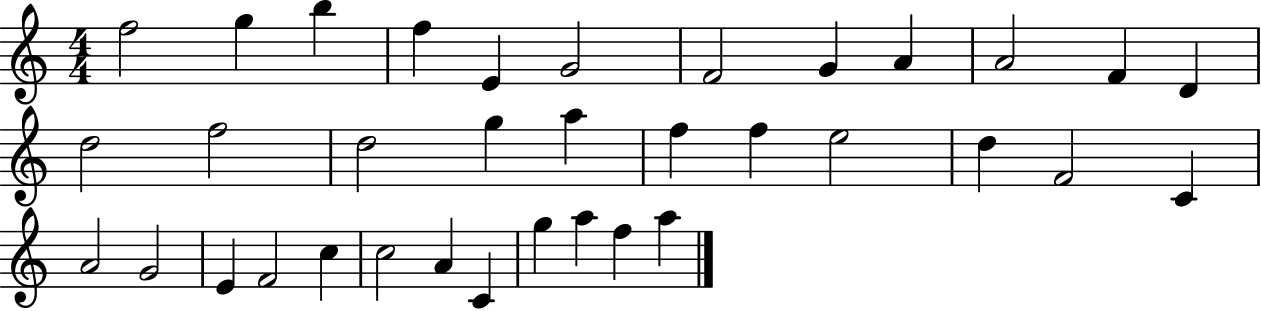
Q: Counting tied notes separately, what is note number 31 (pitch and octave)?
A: C4